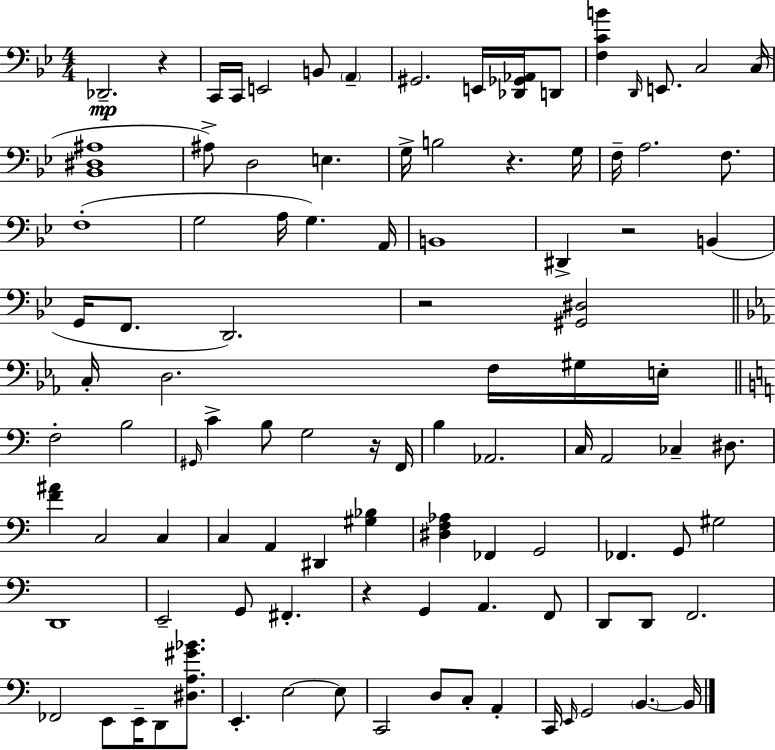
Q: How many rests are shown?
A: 6